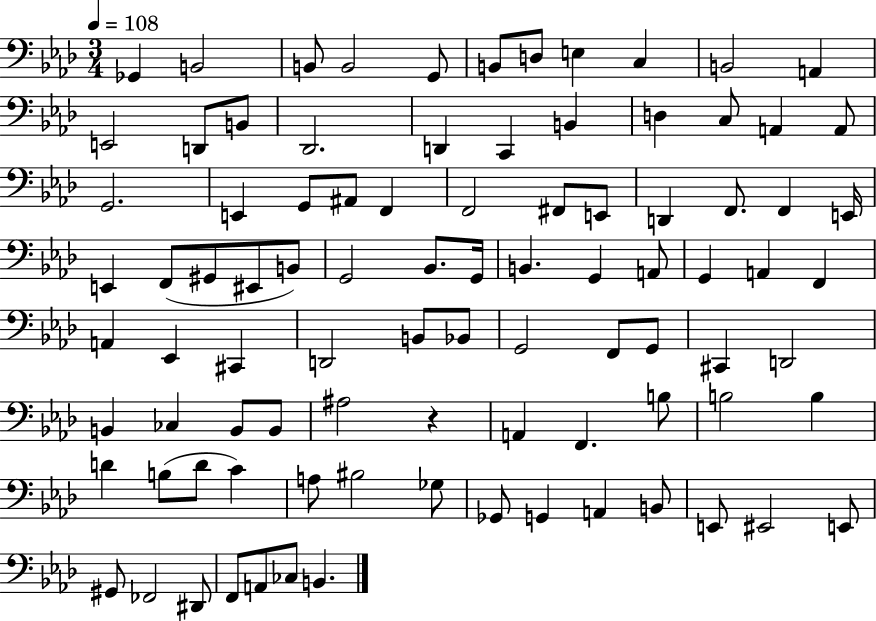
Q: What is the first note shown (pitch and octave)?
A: Gb2